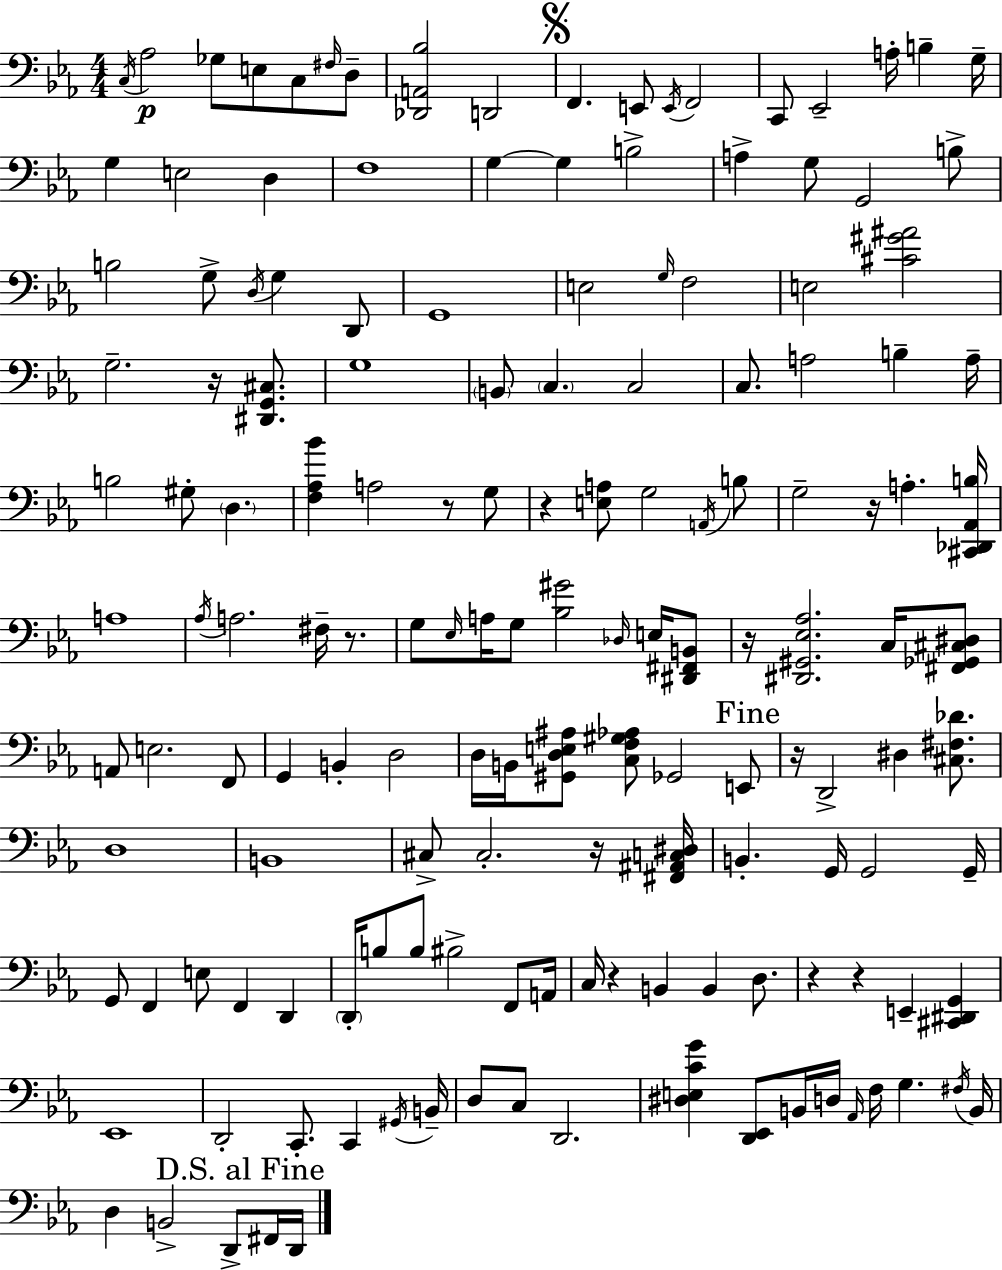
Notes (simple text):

{C3/s} Ab3/h Gb3/e E3/e C3/e {F#3/s} D3/e [Db2,A2,Bb3]/h D2/h F2/q. E2/e {E2/s} F2/h C2/e Eb2/h A3/s B3/q G3/s G3/q E3/h D3/q F3/w G3/q G3/q B3/h A3/q G3/e G2/h B3/e B3/h G3/e {D3/s} G3/q D2/e G2/w E3/h {G3/s} F3/h E3/h [C#4,G#4,A#4]/h G3/h. R/s [D#2,G2,C#3]/e. G3/w B2/e C3/q. C3/h C3/e. A3/h B3/q A3/s B3/h G#3/e D3/q. [F3,Ab3,Bb4]/q A3/h R/e G3/e R/q [E3,A3]/e G3/h {A2/s} B3/e G3/h R/s A3/q. [C#2,Db2,Ab2,B3]/s A3/w {Ab3/s} A3/h. F#3/s R/e. G3/e {Eb3/s} A3/s G3/e [Bb3,G#4]/h {Db3/s} E3/s [D#2,F#2,B2]/e R/s [D#2,G#2,Eb3,Ab3]/h. C3/s [F#2,Gb2,C#3,D#3]/e A2/e E3/h. F2/e G2/q B2/q D3/h D3/s B2/s [G#2,D3,E3,A#3]/e [C3,F3,G#3,Ab3]/e Gb2/h E2/e R/s D2/h D#3/q [C#3,F#3,Db4]/e. D3/w B2/w C#3/e C#3/h. R/s [F#2,A#2,C3,D#3]/s B2/q. G2/s G2/h G2/s G2/e F2/q E3/e F2/q D2/q D2/s B3/e B3/e B#3/h F2/e A2/s C3/s R/q B2/q B2/q D3/e. R/q R/q E2/q [C#2,D#2,G2]/q Eb2/w D2/h C2/e. C2/q {G#2/s} B2/s D3/e C3/e D2/h. [D#3,E3,C4,G4]/q [D2,Eb2]/e B2/s D3/s {Ab2/s} F3/s G3/q. {F#3/s} B2/s D3/q B2/h D2/e F#2/s D2/s